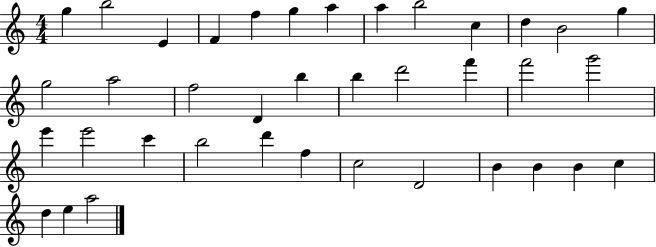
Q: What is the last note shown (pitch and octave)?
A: A5